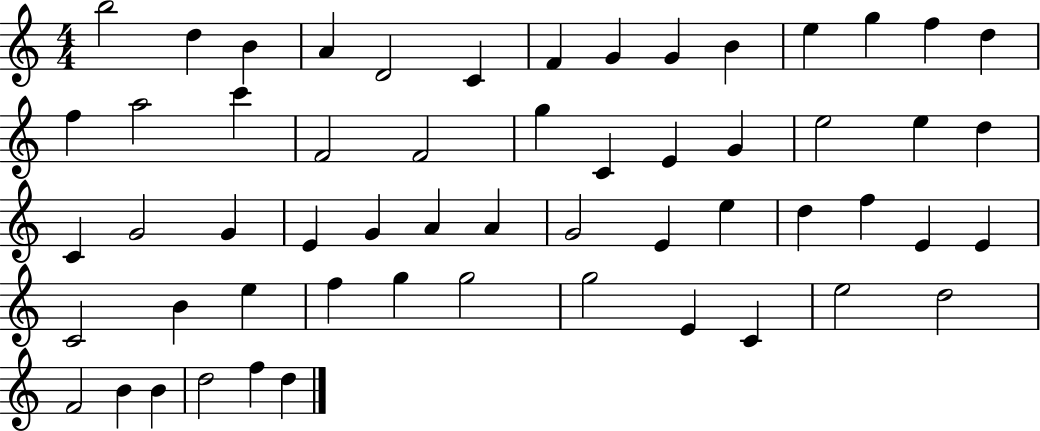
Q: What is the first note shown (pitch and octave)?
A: B5